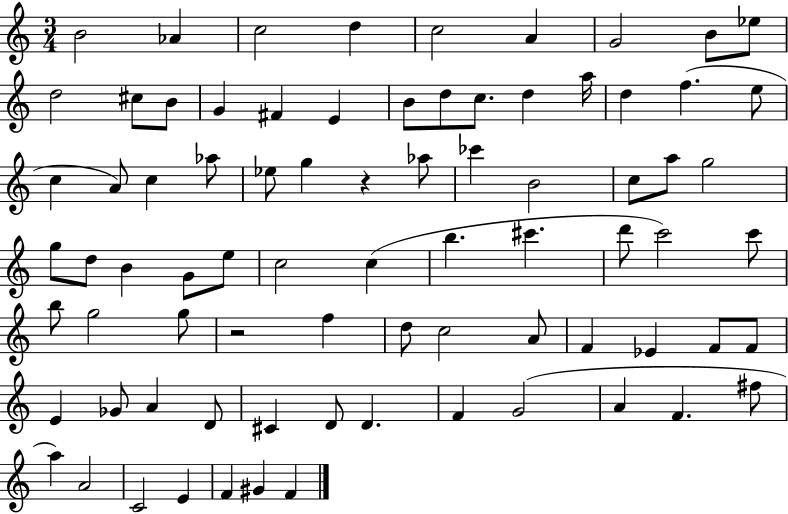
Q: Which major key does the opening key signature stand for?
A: C major